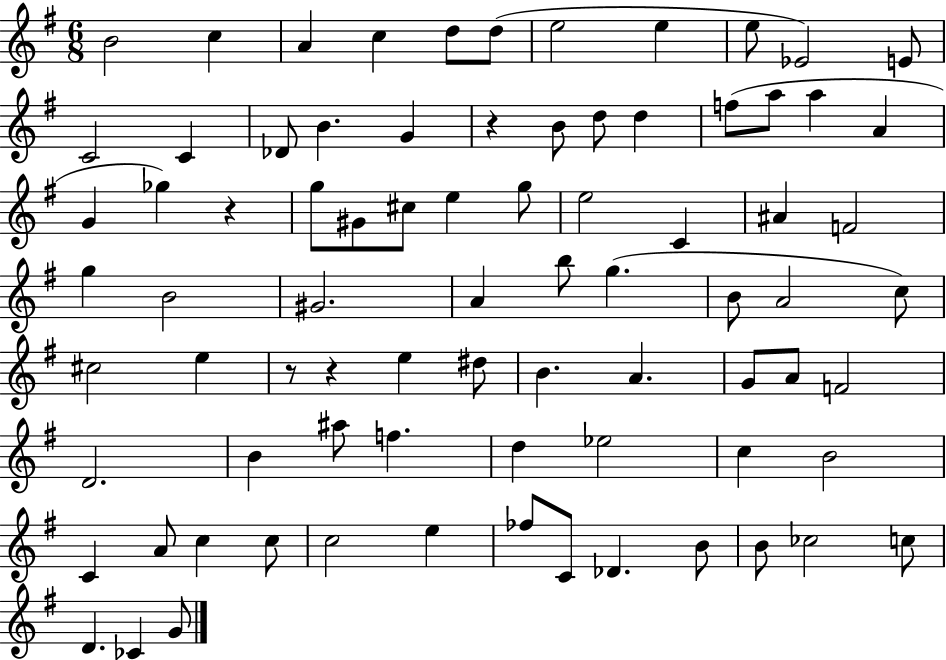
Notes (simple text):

B4/h C5/q A4/q C5/q D5/e D5/e E5/h E5/q E5/e Eb4/h E4/e C4/h C4/q Db4/e B4/q. G4/q R/q B4/e D5/e D5/q F5/e A5/e A5/q A4/q G4/q Gb5/q R/q G5/e G#4/e C#5/e E5/q G5/e E5/h C4/q A#4/q F4/h G5/q B4/h G#4/h. A4/q B5/e G5/q. B4/e A4/h C5/e C#5/h E5/q R/e R/q E5/q D#5/e B4/q. A4/q. G4/e A4/e F4/h D4/h. B4/q A#5/e F5/q. D5/q Eb5/h C5/q B4/h C4/q A4/e C5/q C5/e C5/h E5/q Fb5/e C4/e Db4/q. B4/e B4/e Cb5/h C5/e D4/q. Cb4/q G4/e